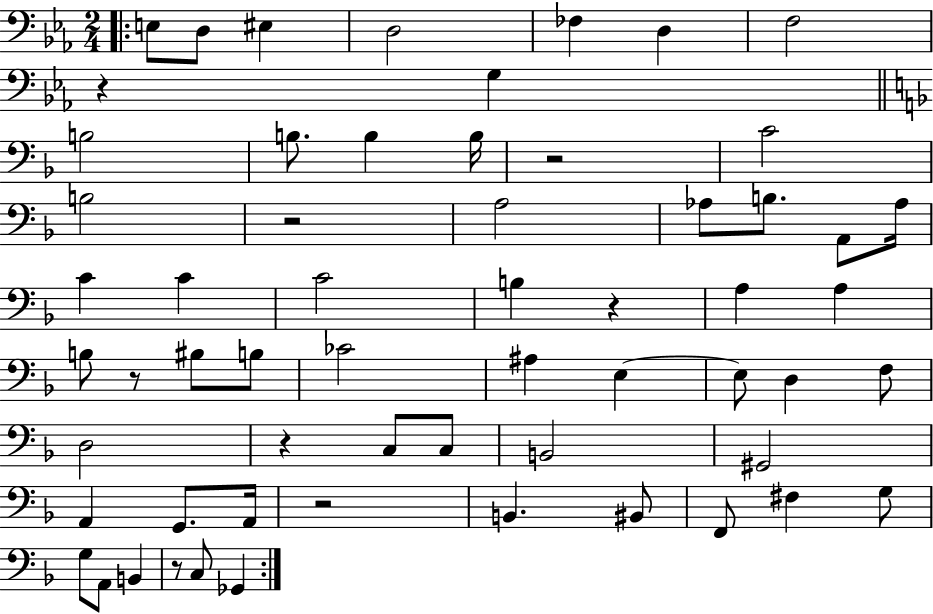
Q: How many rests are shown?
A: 8